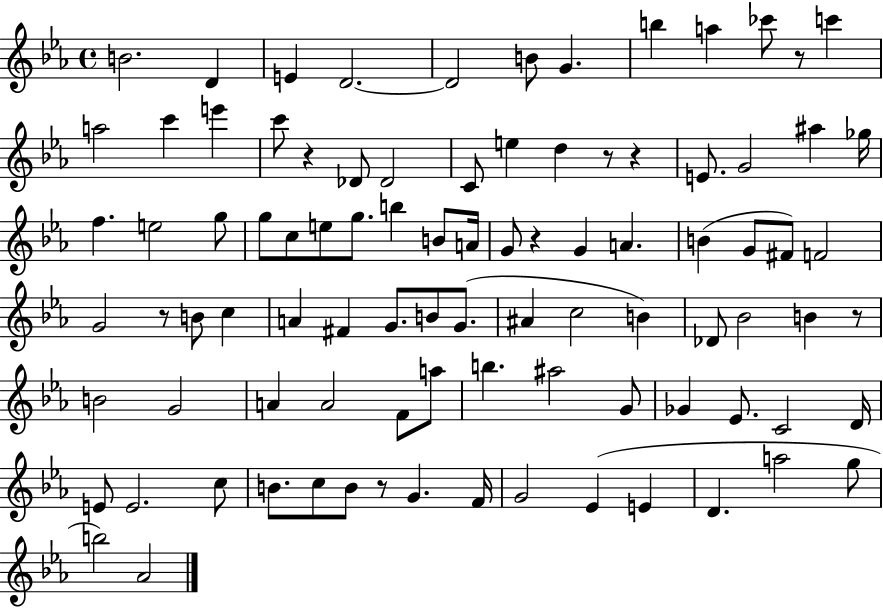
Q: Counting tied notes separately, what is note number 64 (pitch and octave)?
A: G4